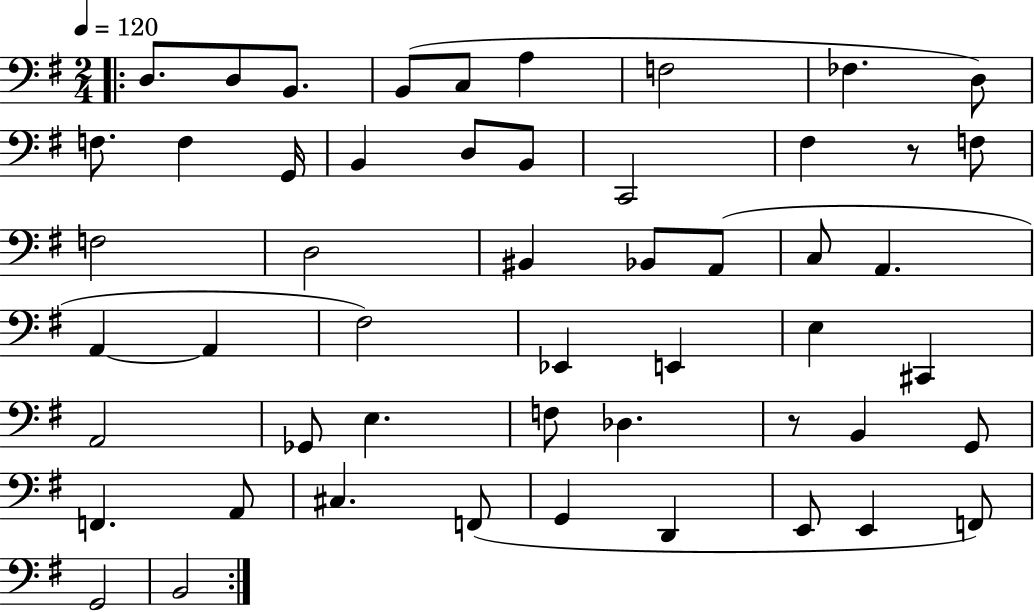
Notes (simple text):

D3/e. D3/e B2/e. B2/e C3/e A3/q F3/h Fb3/q. D3/e F3/e. F3/q G2/s B2/q D3/e B2/e C2/h F#3/q R/e F3/e F3/h D3/h B#2/q Bb2/e A2/e C3/e A2/q. A2/q A2/q F#3/h Eb2/q E2/q E3/q C#2/q A2/h Gb2/e E3/q. F3/e Db3/q. R/e B2/q G2/e F2/q. A2/e C#3/q. F2/e G2/q D2/q E2/e E2/q F2/e G2/h B2/h